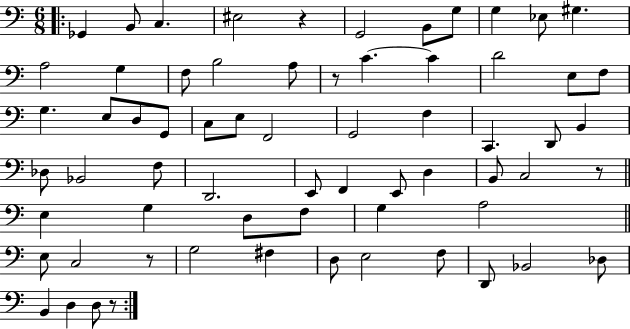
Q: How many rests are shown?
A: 5